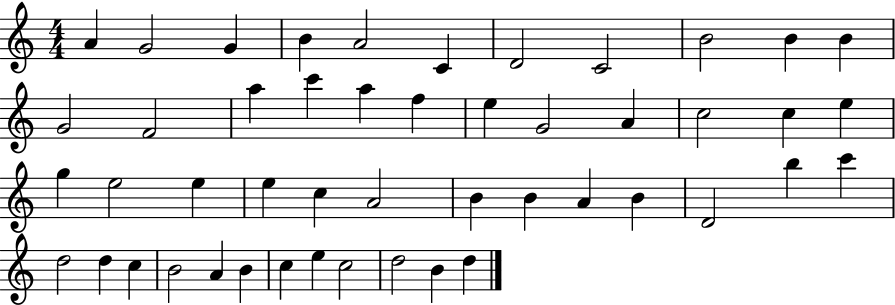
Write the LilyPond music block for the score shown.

{
  \clef treble
  \numericTimeSignature
  \time 4/4
  \key c \major
  a'4 g'2 g'4 | b'4 a'2 c'4 | d'2 c'2 | b'2 b'4 b'4 | \break g'2 f'2 | a''4 c'''4 a''4 f''4 | e''4 g'2 a'4 | c''2 c''4 e''4 | \break g''4 e''2 e''4 | e''4 c''4 a'2 | b'4 b'4 a'4 b'4 | d'2 b''4 c'''4 | \break d''2 d''4 c''4 | b'2 a'4 b'4 | c''4 e''4 c''2 | d''2 b'4 d''4 | \break \bar "|."
}